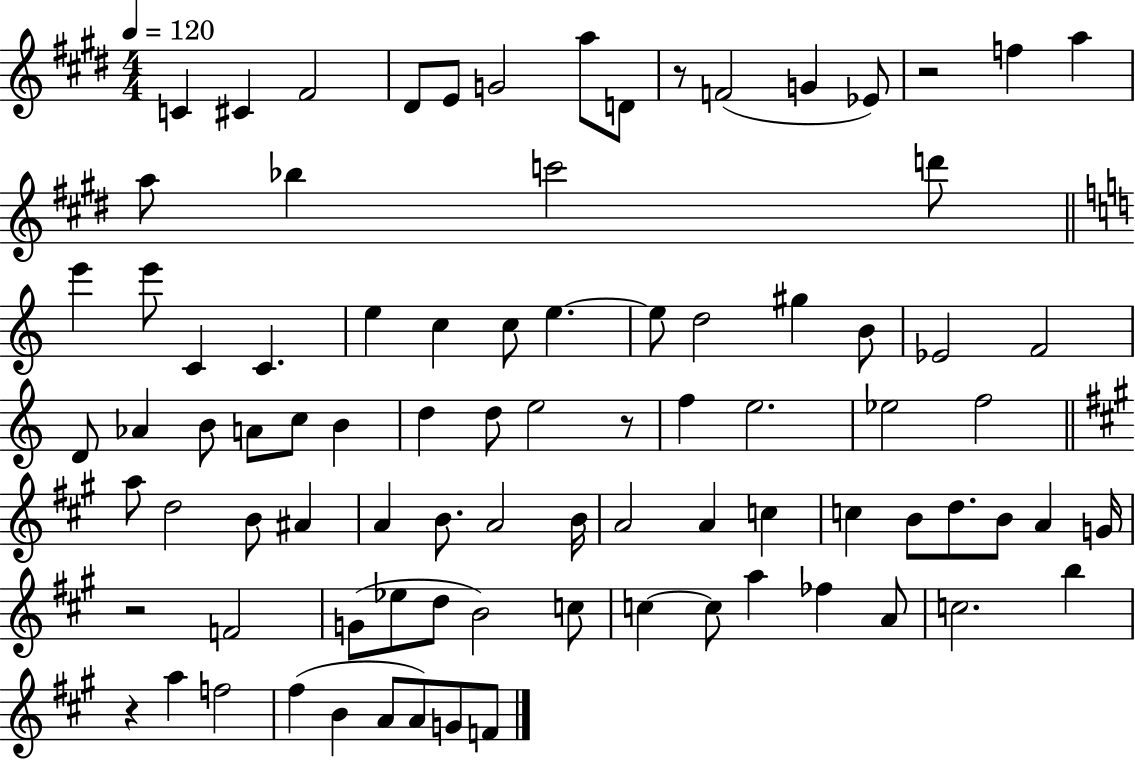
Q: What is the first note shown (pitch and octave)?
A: C4